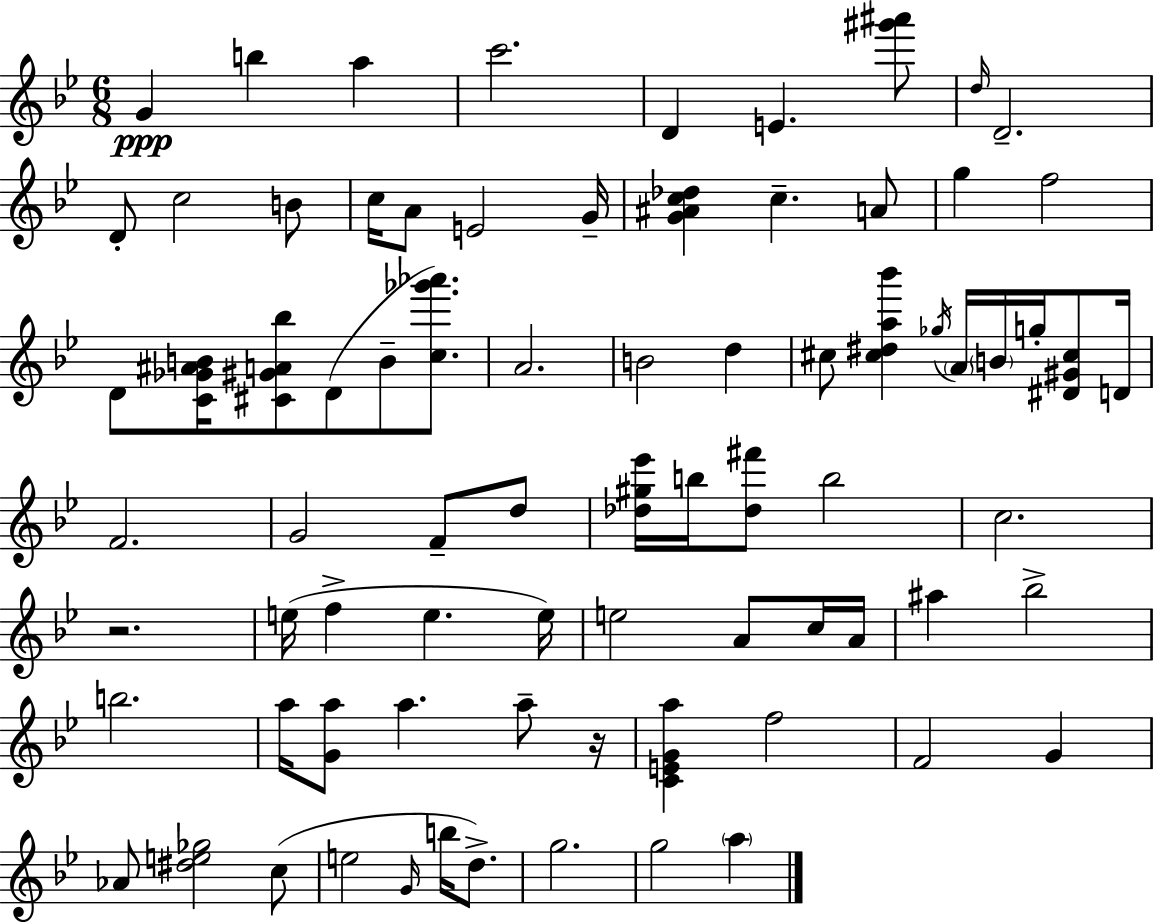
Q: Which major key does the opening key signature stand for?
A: Bb major